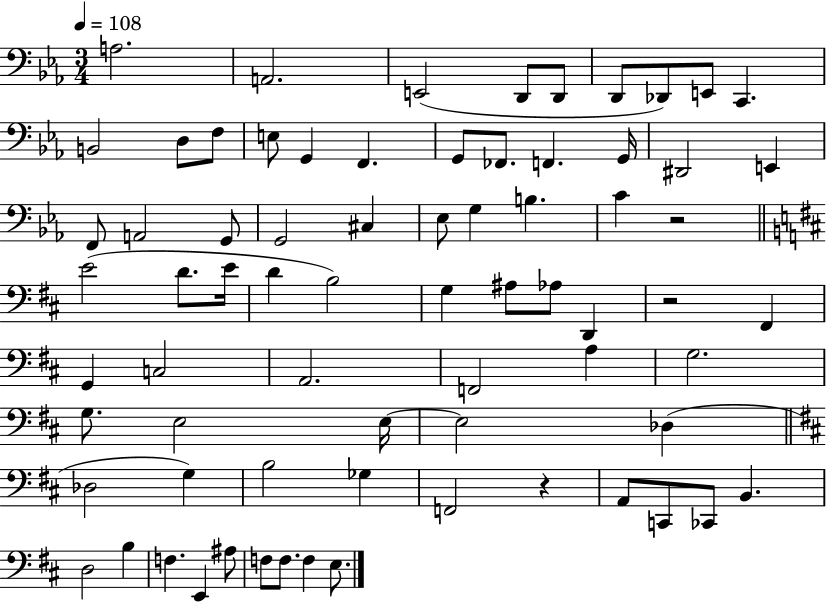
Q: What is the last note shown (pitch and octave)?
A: E3